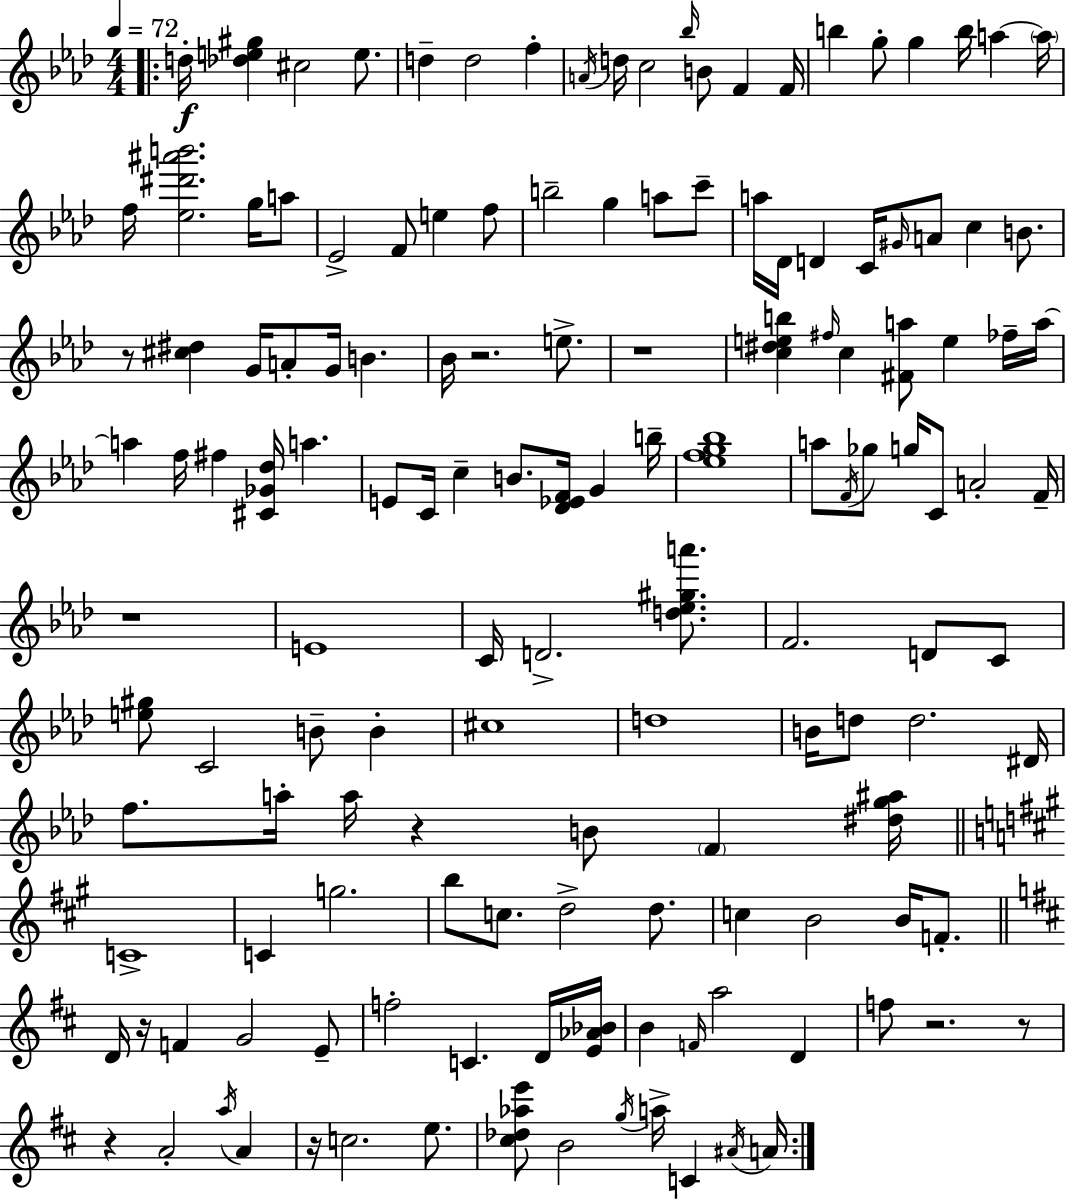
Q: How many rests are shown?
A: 10